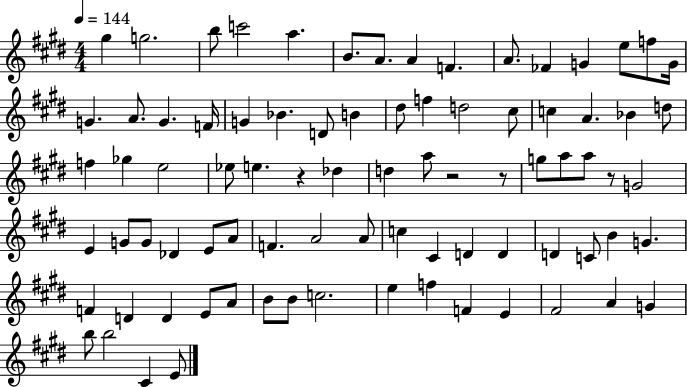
{
  \clef treble
  \numericTimeSignature
  \time 4/4
  \key e \major
  \tempo 4 = 144
  gis''4 g''2. | b''8 c'''2 a''4. | b'8. a'8. a'4 f'4. | a'8. fes'4 g'4 e''8 f''8 g'16 | \break g'4. a'8. g'4. f'16 | g'4 bes'4. d'8 b'4 | dis''8 f''4 d''2 cis''8 | c''4 a'4. bes'4 d''8 | \break f''4 ges''4 e''2 | ees''8 e''4. r4 des''4 | d''4 a''8 r2 r8 | g''8 a''8 a''8 r8 g'2 | \break e'4 g'8 g'8 des'4 e'8 a'8 | f'4. a'2 a'8 | c''4 cis'4 d'4 d'4 | d'4 c'8 b'4 g'4. | \break f'4 d'4 d'4 e'8 a'8 | b'8 b'8 c''2. | e''4 f''4 f'4 e'4 | fis'2 a'4 g'4 | \break b''8 b''2 cis'4 e'8 | \bar "|."
}